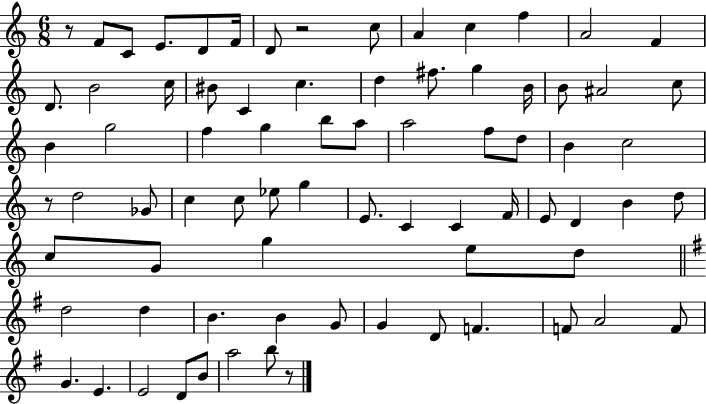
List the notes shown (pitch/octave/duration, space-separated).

R/e F4/e C4/e E4/e. D4/e F4/s D4/e R/h C5/e A4/q C5/q F5/q A4/h F4/q D4/e. B4/h C5/s B#4/e C4/q C5/q. D5/q F#5/e. G5/q B4/s B4/e A#4/h C5/e B4/q G5/h F5/q G5/q B5/e A5/e A5/h F5/e D5/e B4/q C5/h R/e D5/h Gb4/e C5/q C5/e Eb5/e G5/q E4/e. C4/q C4/q F4/s E4/e D4/q B4/q D5/e C5/e G4/e G5/q E5/e D5/e D5/h D5/q B4/q. B4/q G4/e G4/q D4/e F4/q. F4/e A4/h F4/e G4/q. E4/q. E4/h D4/e B4/e A5/h B5/e R/e